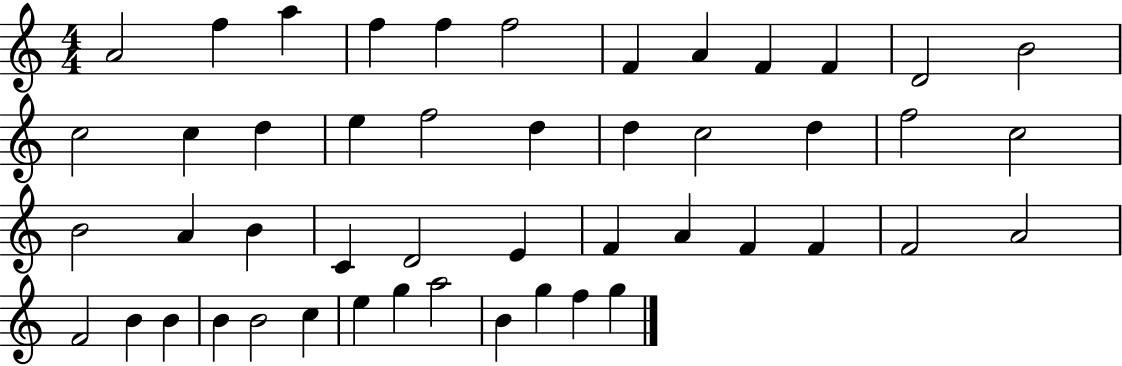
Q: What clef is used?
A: treble